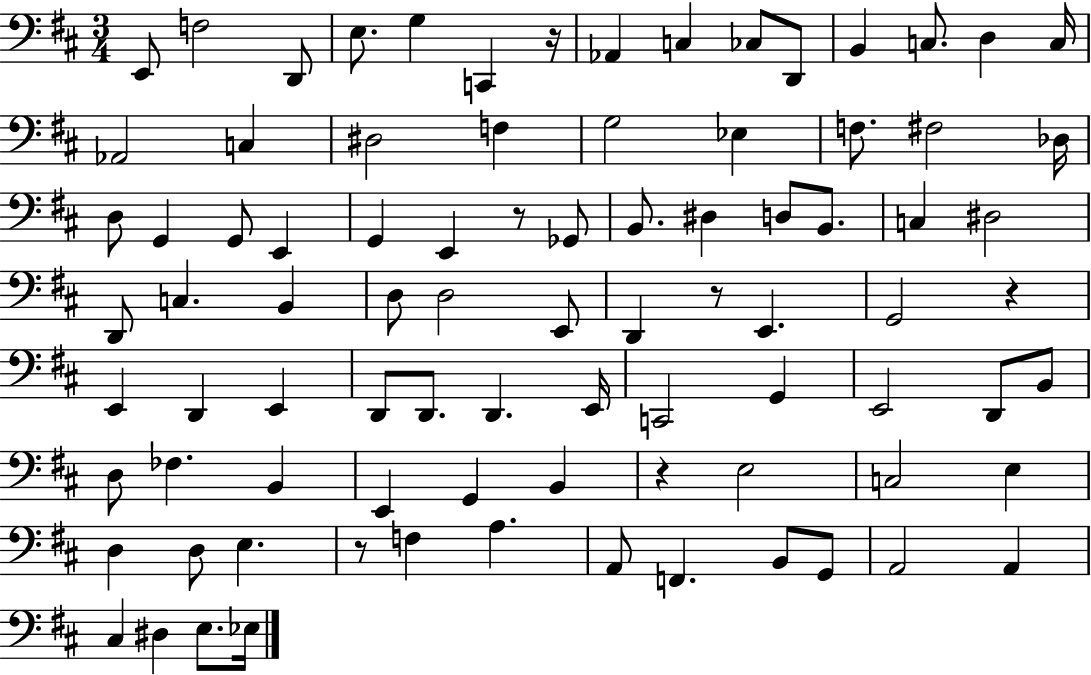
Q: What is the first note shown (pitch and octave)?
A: E2